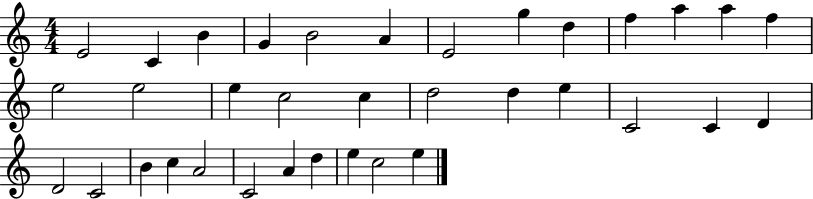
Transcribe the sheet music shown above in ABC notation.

X:1
T:
M:4/4
L:1/8
K:C
E4 C2 B2 | G2 B4 A2 | E4 g2 d2 | f2 a2 a2 f2 |
e4 e4 | e2 c4 c2 | d4 d2 e2 | C4 C2 D2 |
D4 C4 | B2 c2 A4 | C4 A2 d2 | e2 c4 e2 |]